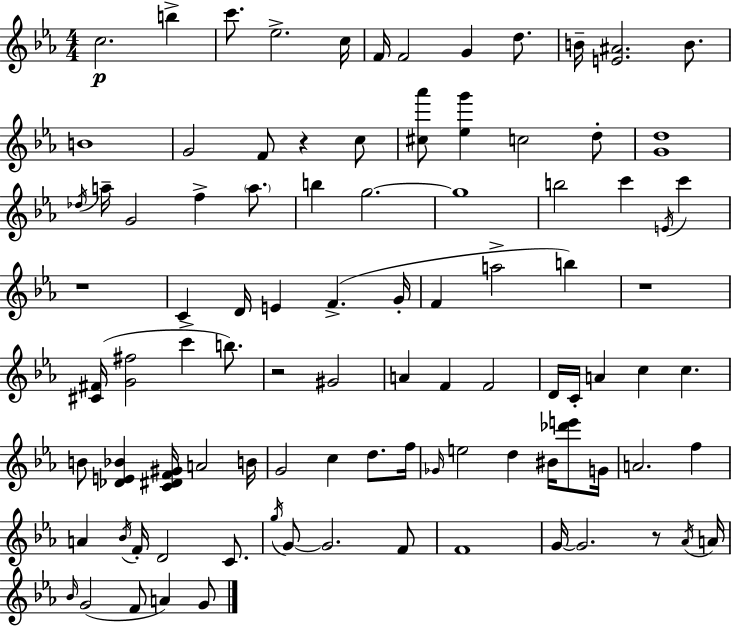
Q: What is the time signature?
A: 4/4